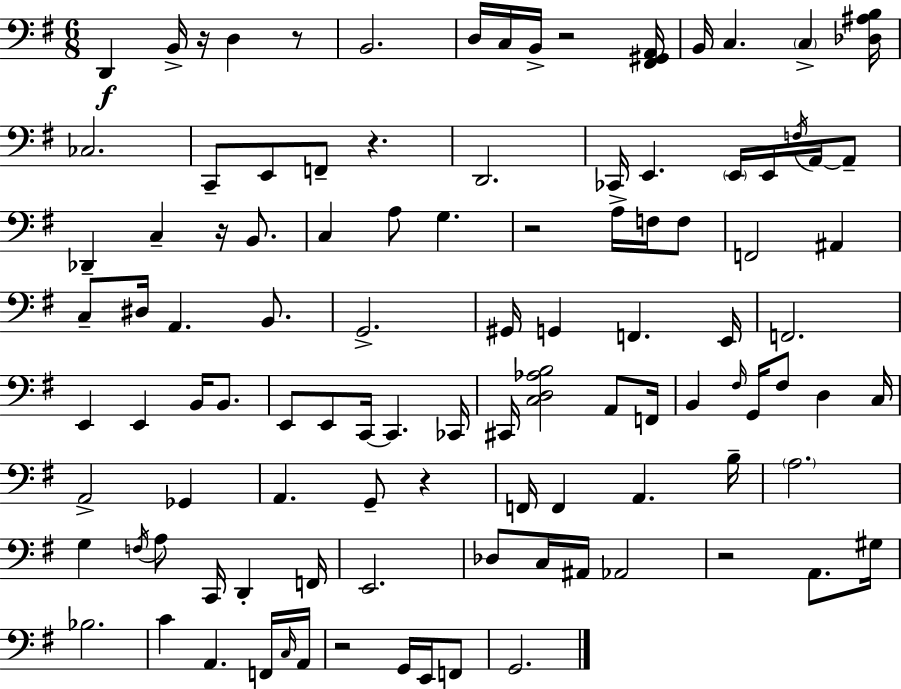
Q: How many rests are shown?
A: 9